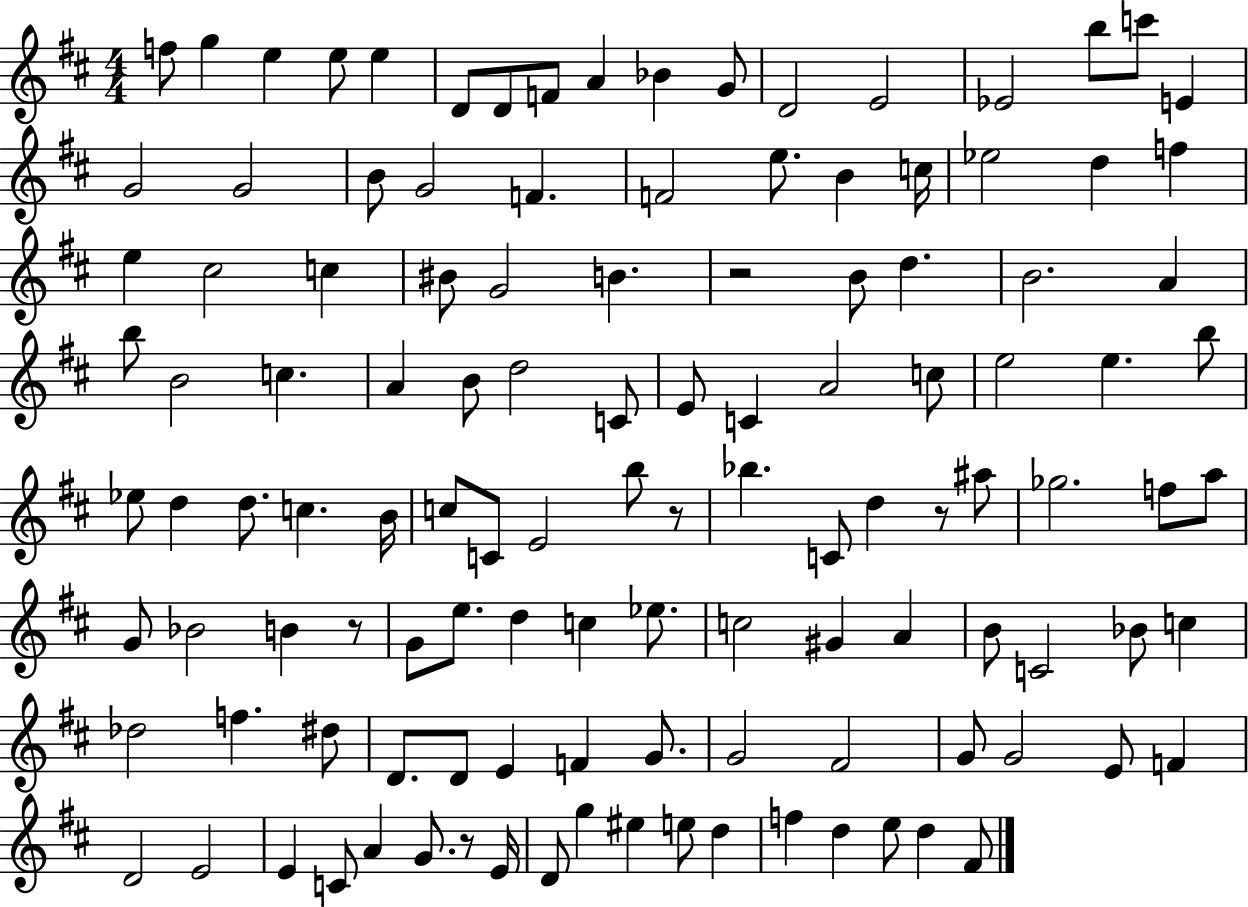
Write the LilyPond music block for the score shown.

{
  \clef treble
  \numericTimeSignature
  \time 4/4
  \key d \major
  f''8 g''4 e''4 e''8 e''4 | d'8 d'8 f'8 a'4 bes'4 g'8 | d'2 e'2 | ees'2 b''8 c'''8 e'4 | \break g'2 g'2 | b'8 g'2 f'4. | f'2 e''8. b'4 c''16 | ees''2 d''4 f''4 | \break e''4 cis''2 c''4 | bis'8 g'2 b'4. | r2 b'8 d''4. | b'2. a'4 | \break b''8 b'2 c''4. | a'4 b'8 d''2 c'8 | e'8 c'4 a'2 c''8 | e''2 e''4. b''8 | \break ees''8 d''4 d''8. c''4. b'16 | c''8 c'8 e'2 b''8 r8 | bes''4. c'8 d''4 r8 ais''8 | ges''2. f''8 a''8 | \break g'8 bes'2 b'4 r8 | g'8 e''8. d''4 c''4 ees''8. | c''2 gis'4 a'4 | b'8 c'2 bes'8 c''4 | \break des''2 f''4. dis''8 | d'8. d'8 e'4 f'4 g'8. | g'2 fis'2 | g'8 g'2 e'8 f'4 | \break d'2 e'2 | e'4 c'8 a'4 g'8. r8 e'16 | d'8 g''4 eis''4 e''8 d''4 | f''4 d''4 e''8 d''4 fis'8 | \break \bar "|."
}